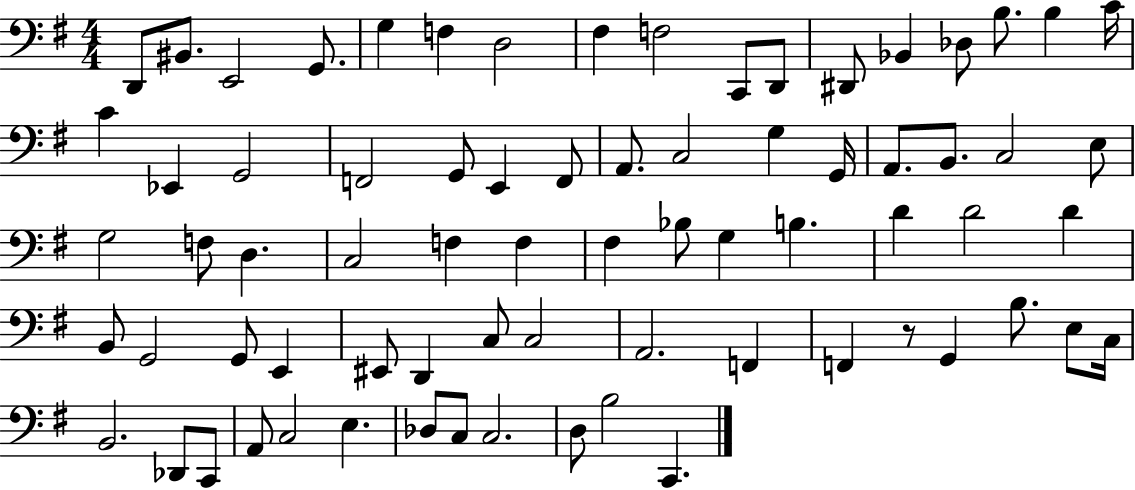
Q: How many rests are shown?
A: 1